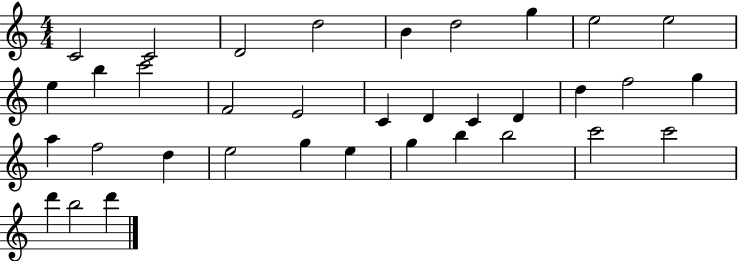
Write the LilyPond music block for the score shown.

{
  \clef treble
  \numericTimeSignature
  \time 4/4
  \key c \major
  c'2 c'2 | d'2 d''2 | b'4 d''2 g''4 | e''2 e''2 | \break e''4 b''4 c'''2 | f'2 e'2 | c'4 d'4 c'4 d'4 | d''4 f''2 g''4 | \break a''4 f''2 d''4 | e''2 g''4 e''4 | g''4 b''4 b''2 | c'''2 c'''2 | \break d'''4 b''2 d'''4 | \bar "|."
}